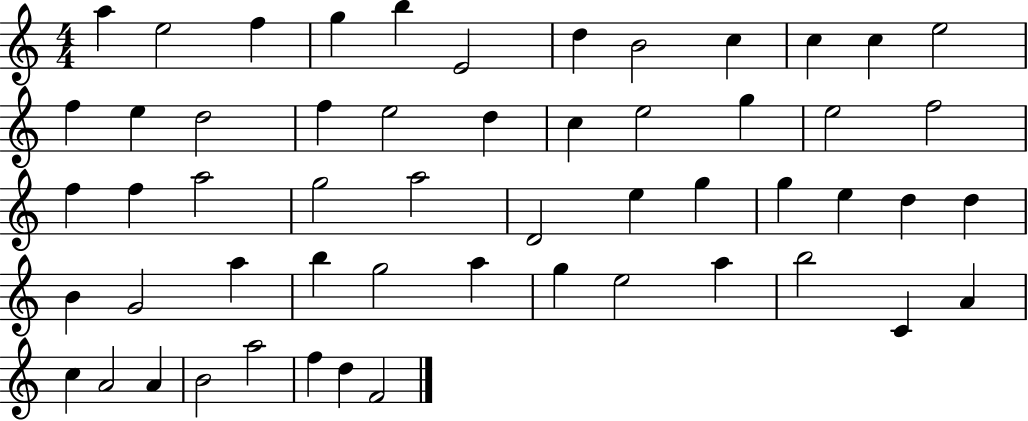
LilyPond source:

{
  \clef treble
  \numericTimeSignature
  \time 4/4
  \key c \major
  a''4 e''2 f''4 | g''4 b''4 e'2 | d''4 b'2 c''4 | c''4 c''4 e''2 | \break f''4 e''4 d''2 | f''4 e''2 d''4 | c''4 e''2 g''4 | e''2 f''2 | \break f''4 f''4 a''2 | g''2 a''2 | d'2 e''4 g''4 | g''4 e''4 d''4 d''4 | \break b'4 g'2 a''4 | b''4 g''2 a''4 | g''4 e''2 a''4 | b''2 c'4 a'4 | \break c''4 a'2 a'4 | b'2 a''2 | f''4 d''4 f'2 | \bar "|."
}